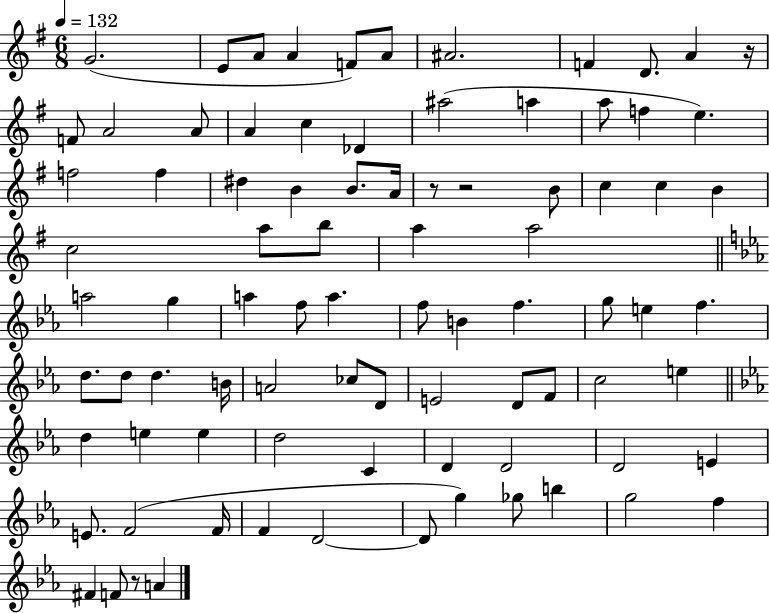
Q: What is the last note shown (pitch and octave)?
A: A4